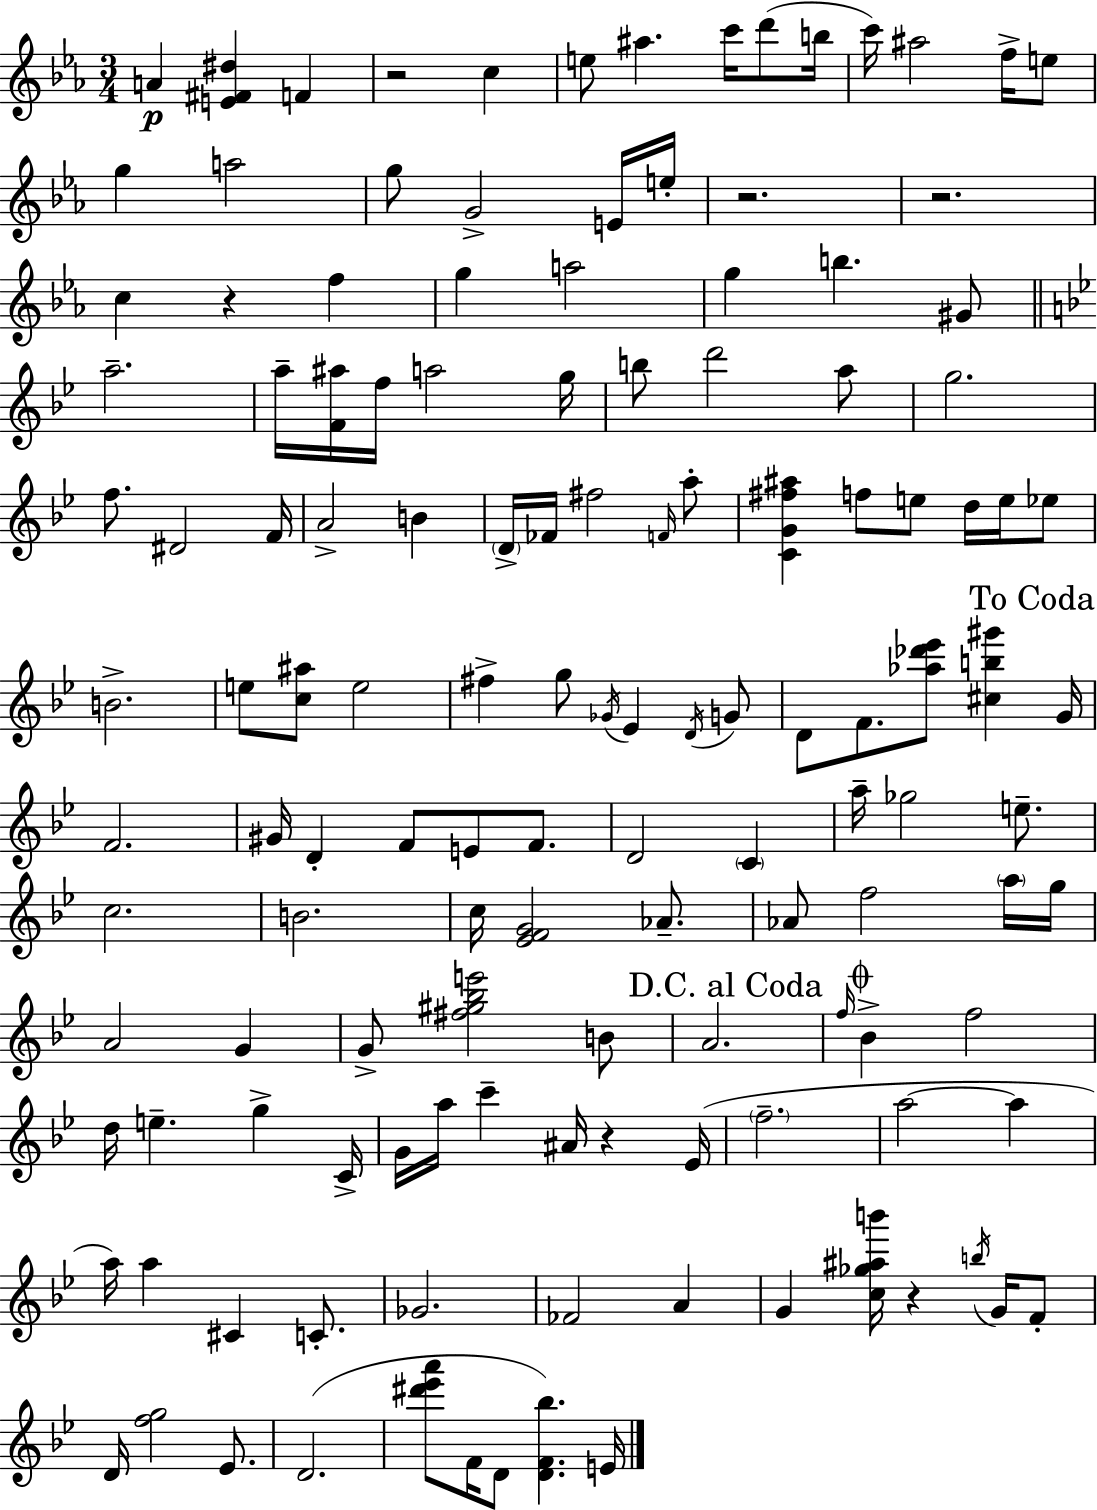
{
  \clef treble
  \numericTimeSignature
  \time 3/4
  \key c \minor
  a'4\p <e' fis' dis''>4 f'4 | r2 c''4 | e''8 ais''4. c'''16 d'''8( b''16 | c'''16) ais''2 f''16-> e''8 | \break g''4 a''2 | g''8 g'2-> e'16 e''16-. | r2. | r2. | \break c''4 r4 f''4 | g''4 a''2 | g''4 b''4. gis'8 | \bar "||" \break \key bes \major a''2.-- | a''16-- <f' ais''>16 f''16 a''2 g''16 | b''8 d'''2 a''8 | g''2. | \break f''8. dis'2 f'16 | a'2-> b'4 | \parenthesize d'16-> fes'16 fis''2 \grace { f'16 } a''8-. | <c' g' fis'' ais''>4 f''8 e''8 d''16 e''16 ees''8 | \break b'2.-> | e''8 <c'' ais''>8 e''2 | fis''4-> g''8 \acciaccatura { ges'16 } ees'4 \acciaccatura { d'16 } g'8 | d'8 f'8. <aes'' des''' ees'''>8 <cis'' b'' gis'''>4 g'16 | \break \once \override Score.RehearsalMark.break-visibility = #begin-of-line-invisible \once \override Score.RehearsalMark.self-alignment-X = #RIGHT \mark "To Coda" f'2. | gis'16 d'4-. f'8 e'8 f'8. | d'2 \parenthesize c'4 | a''16-- ges''2 e''8.-- | \break c''2. | b'2. | c''16 <ees' f' g'>2 aes'8.-- | aes'8 f''2 \parenthesize a''16 g''16 | \break a'2 g'4 | g'8-> <fis'' gis'' bes'' e'''>2 b'8 | a'2. | \once \override Score.RehearsalMark.break-visibility = #begin-of-line-invisible \once \override Score.RehearsalMark.self-alignment-X = #RIGHT \mark "D.C. al Coda" \grace { f''16 } <>^\markup { \musicglyph "scripts.coda" } bes'4-> f''2 | \break d''16 e''4.-- g''4-> c'16-> | g'16 a''16 c'''4-- ais'16 r4 ees'16( | \parenthesize f''2.-- | a''2~ a''4 | \break a''16) a''4 cis'4 c'8.-. | ges'2. | fes'2 a'4 | g'4 <c'' ges'' ais'' b'''>16 r4 \acciaccatura { b''16 } g'16 f'8-. | \break d'16 <f'' g''>2 ees'8. | d'2.( | <dis''' ees''' a'''>8 f'16 d'8 <d' f' bes''>4.) e'16 | \bar "|."
}